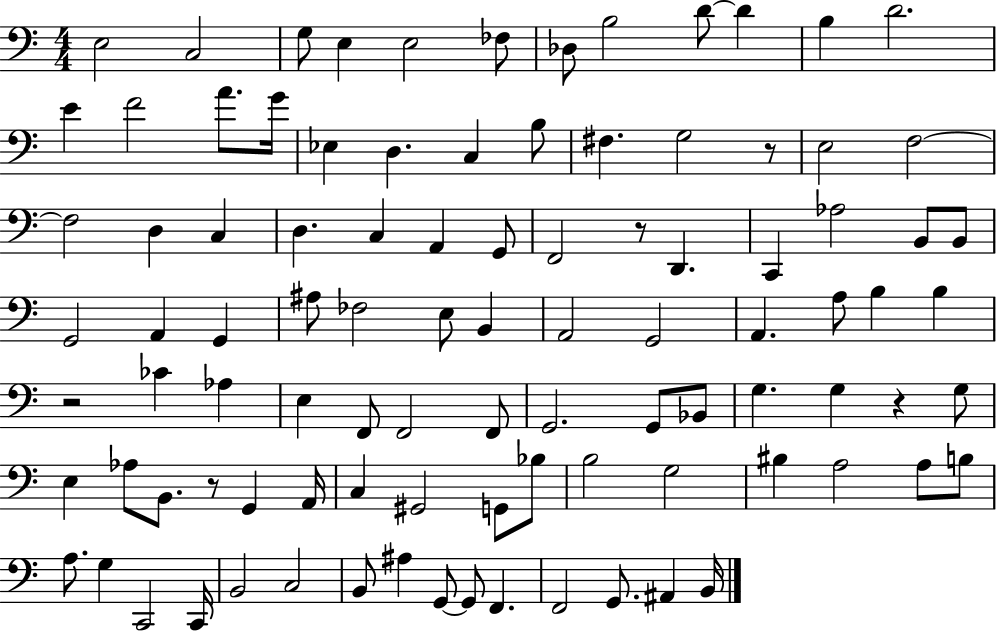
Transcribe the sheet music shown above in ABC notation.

X:1
T:
M:4/4
L:1/8
K:C clef=bass
E,4 C,4 | G, E,2 E,4 _F, | _D, B,4 =D- =D2 | B,2 D6 |
E2 F4 A3/2 G/2 | _E,2 D,3 C,2 B, | ^F,3 G,4 z | E,4 F,4- |
F,4 D,2 C,2 | D,3 C,2 A,,2 G,, | F,,4 z D,,3 | C,,2 _A,4 B,, B,, |
G,,4 A,,2 G,,2 | ^A, _F,4 E, B,,2 | A,,4 G,,4 | A,,3 A, B,2 B,2 |
z4 _C2 _A,2 | E,2 F,, F,,4 F,, | G,,6 G,, _B,, | G,3 G,2 z2 G, |
E,2 _A, B,,3/2 z G,,2 =A,,/2 | C,2 ^G,,4 =G,, _B, | B,4 G,4 | ^B,2 A,4 A, =B, |
A,3/2 G,2 C,,4 C,,/2 | B,,4 C,4 | B,, ^A,2 G,,- G,, F,,3 | F,,4 G,,3/2 ^A,,2 B,,/2 |]